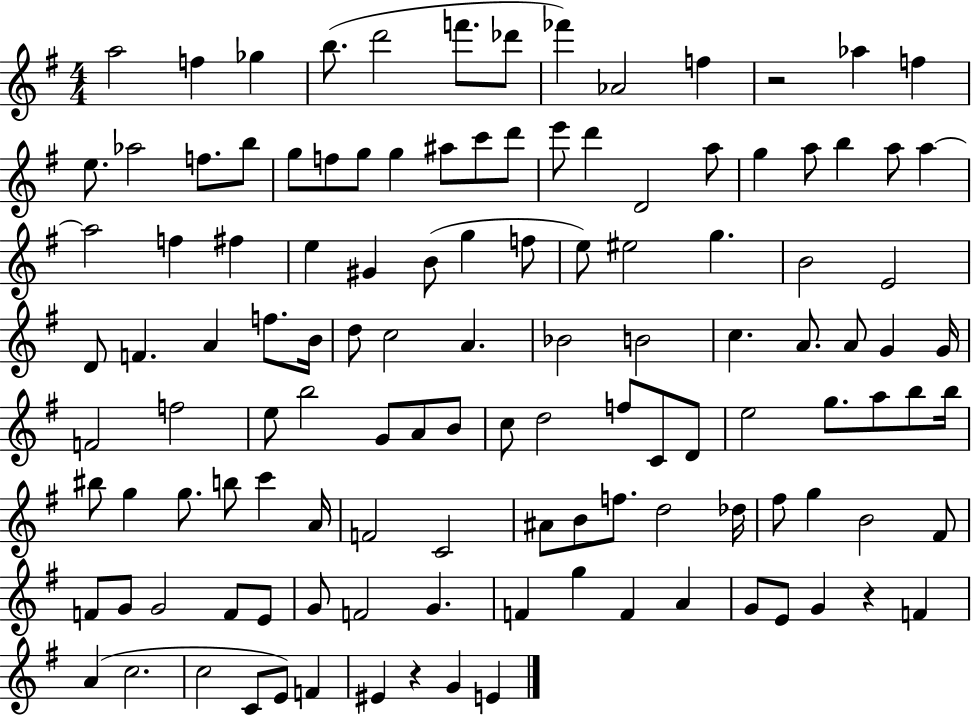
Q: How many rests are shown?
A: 3